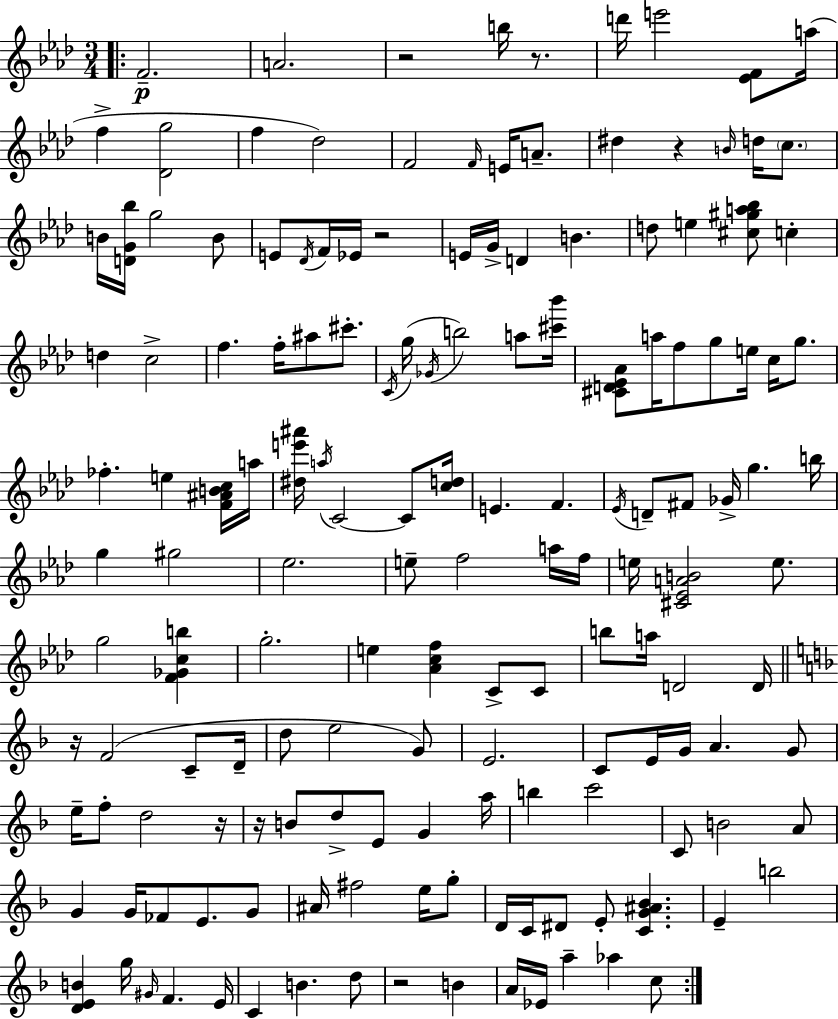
F4/h. A4/h. R/h B5/s R/e. D6/s E6/h [Eb4,F4]/e A5/s F5/q [Db4,G5]/h F5/q Db5/h F4/h {F4/s} E4/s A4/e. D#5/q R/q {B4/s} D5/s C5/e. B4/s [D4,G4,Bb5]/s G5/h B4/e E4/e {Db4/s} F4/s Eb4/s R/h E4/s G4/s D4/q B4/q. D5/e E5/q [C#5,G#5,A5,Bb5]/e C5/q D5/q C5/h F5/q. F5/s A#5/e C#6/e. {C4/s} G5/s {Gb4/s} B5/h A5/e [C#6,Bb6]/s [C#4,D4,Eb4,Ab4]/e A5/s F5/e G5/e E5/s C5/s G5/e. Fb5/q. E5/q [F4,A#4,B4,C5]/s A5/s [D#5,E6,A#6]/s {A5/s} C4/h C4/e [C5,D5]/s E4/q. F4/q. {Eb4/s} D4/e F#4/e Gb4/s G5/q. B5/s G5/q G#5/h Eb5/h. E5/e F5/h A5/s F5/s E5/s [C#4,Eb4,A4,B4]/h E5/e. G5/h [F4,Gb4,C5,B5]/q G5/h. E5/q [Ab4,C5,F5]/q C4/e C4/e B5/e A5/s D4/h D4/s R/s F4/h C4/e D4/s D5/e E5/h G4/e E4/h. C4/e E4/s G4/s A4/q. G4/e E5/s F5/e D5/h R/s R/s B4/e D5/e E4/e G4/q A5/s B5/q C6/h C4/e B4/h A4/e G4/q G4/s Fb4/e E4/e. G4/e A#4/s F#5/h E5/s G5/e D4/s C4/s D#4/e E4/e [C4,G4,A#4,Bb4]/q. E4/q B5/h [D4,E4,B4]/q G5/s {G#4/s} F4/q. E4/s C4/q B4/q. D5/e R/h B4/q A4/s Eb4/s A5/q Ab5/q C5/e